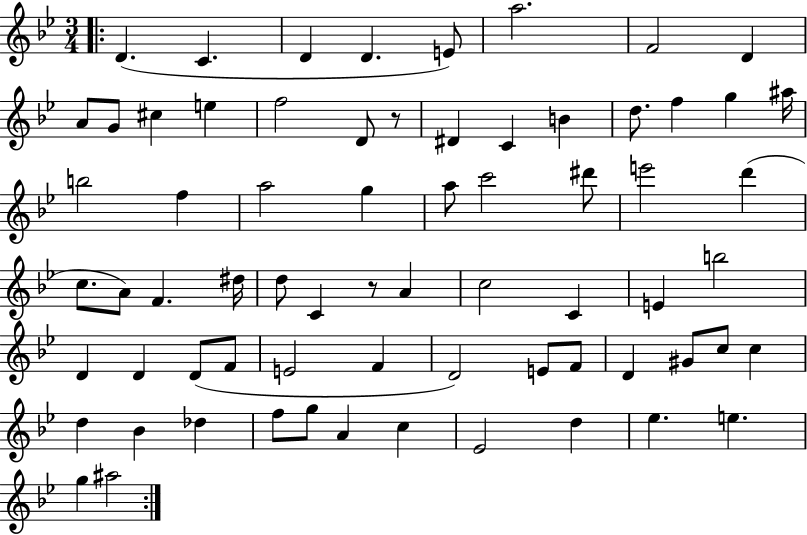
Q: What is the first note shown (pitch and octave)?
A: D4